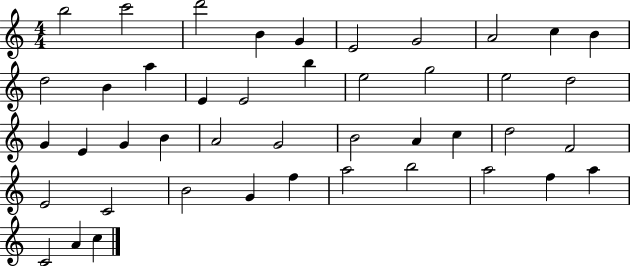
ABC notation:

X:1
T:
M:4/4
L:1/8
K:C
b4 c'4 | d'4 B2 G2 | E4 G4 | A4 c2 B2 |
d4 B2 a2 | E2 E4 b2 | e4 g4 | e4 d4 |
G2 E2 G2 B2 | A4 G4 | B4 A2 c2 | d4 F4 |
E4 C4 | B4 G2 f2 | a4 b4 | a4 f2 a2 |
C4 A2 c2 |]